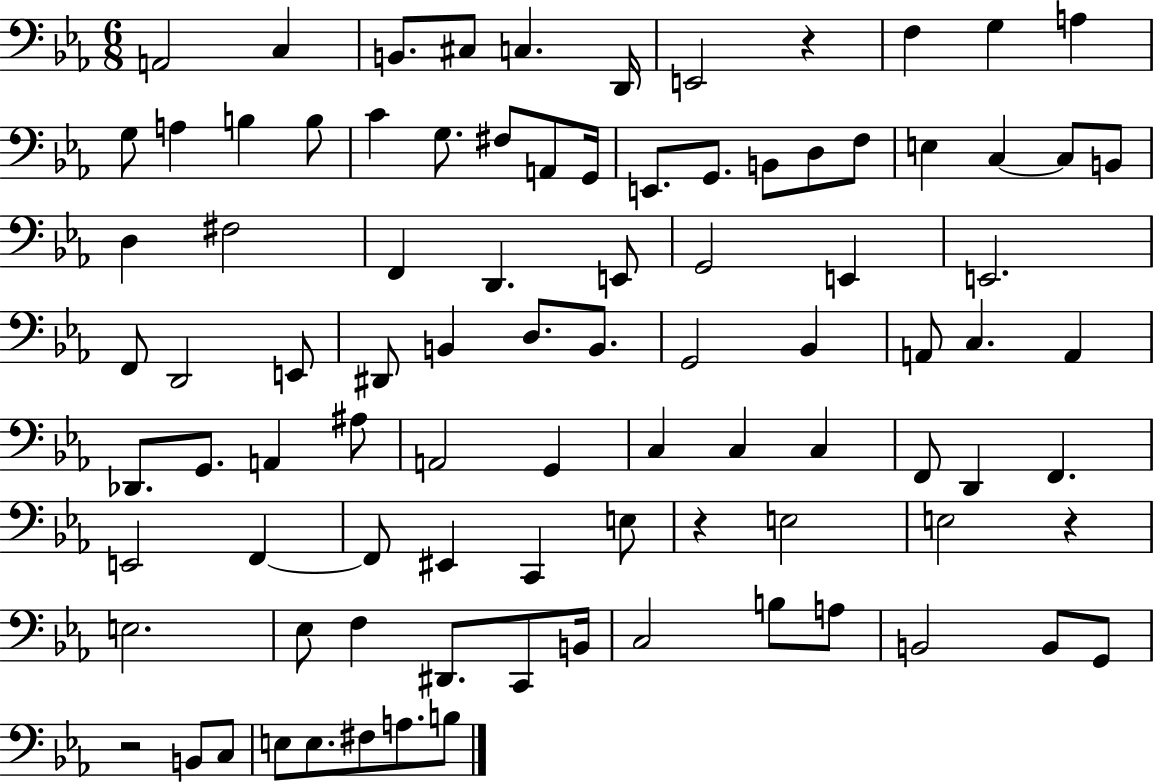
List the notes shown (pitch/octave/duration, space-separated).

A2/h C3/q B2/e. C#3/e C3/q. D2/s E2/h R/q F3/q G3/q A3/q G3/e A3/q B3/q B3/e C4/q G3/e. F#3/e A2/e G2/s E2/e. G2/e. B2/e D3/e F3/e E3/q C3/q C3/e B2/e D3/q F#3/h F2/q D2/q. E2/e G2/h E2/q E2/h. F2/e D2/h E2/e D#2/e B2/q D3/e. B2/e. G2/h Bb2/q A2/e C3/q. A2/q Db2/e. G2/e. A2/q A#3/e A2/h G2/q C3/q C3/q C3/q F2/e D2/q F2/q. E2/h F2/q F2/e E#2/q C2/q E3/e R/q E3/h E3/h R/q E3/h. Eb3/e F3/q D#2/e. C2/e B2/s C3/h B3/e A3/e B2/h B2/e G2/e R/h B2/e C3/e E3/e E3/e. F#3/e A3/e. B3/e